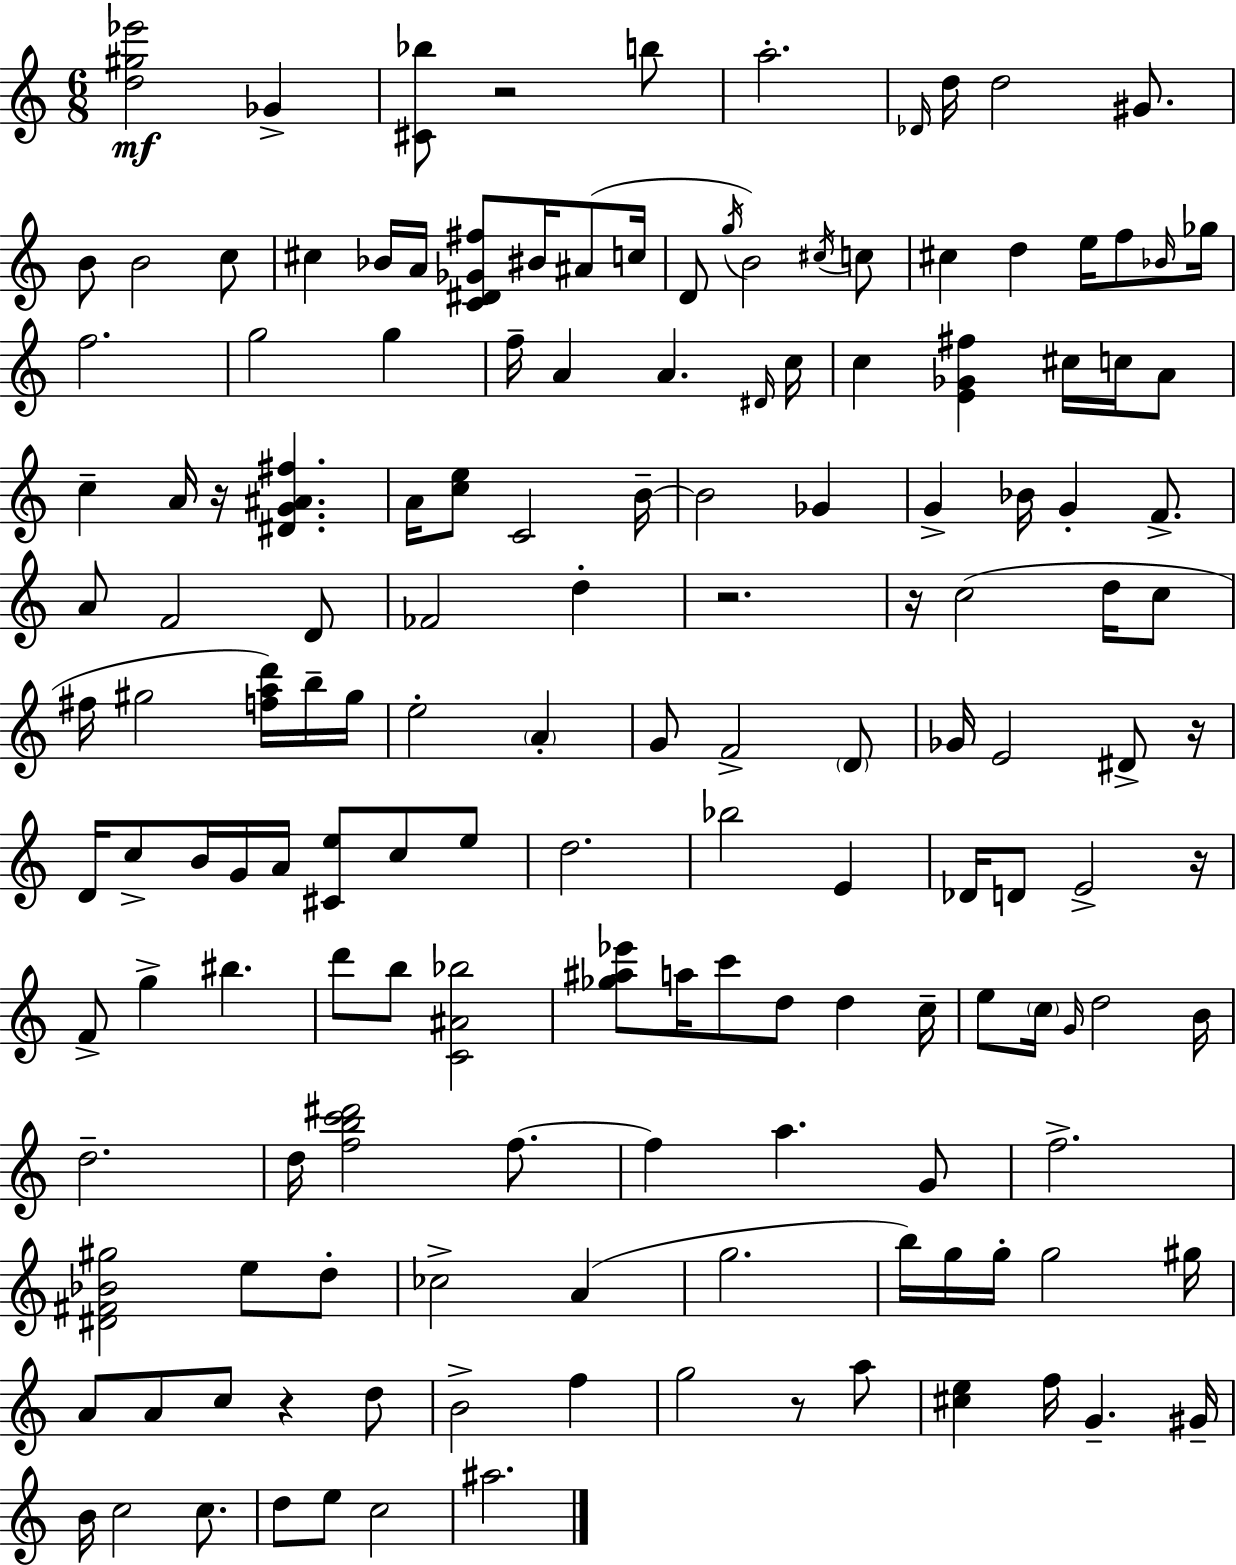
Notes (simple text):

[D5,G#5,Eb6]/h Gb4/q [C#4,Bb5]/e R/h B5/e A5/h. {Db4/s} D5/s D5/h G#4/e. B4/e B4/h C5/e C#5/q Bb4/s A4/s [C4,D#4,Gb4,F#5]/e B#4/s A#4/e C5/s D4/e {G5/s} B4/h {C#5/s} C5/e C#5/q D5/q E5/s F5/e {Bb4/s} Gb5/s F5/h. G5/h G5/q F5/s A4/q A4/q. {D#4/s} C5/s C5/q [E4,Gb4,F#5]/q C#5/s C5/s A4/e C5/q A4/s R/s [D#4,G4,A#4,F#5]/q. A4/s [C5,E5]/e C4/h B4/s B4/h Gb4/q G4/q Bb4/s G4/q F4/e. A4/e F4/h D4/e Fb4/h D5/q R/h. R/s C5/h D5/s C5/e F#5/s G#5/h [F5,A5,D6]/s B5/s G#5/s E5/h A4/q G4/e F4/h D4/e Gb4/s E4/h D#4/e R/s D4/s C5/e B4/s G4/s A4/s [C#4,E5]/e C5/e E5/e D5/h. Bb5/h E4/q Db4/s D4/e E4/h R/s F4/e G5/q B#5/q. D6/e B5/e [C4,A#4,Bb5]/h [Gb5,A#5,Eb6]/e A5/s C6/e D5/e D5/q C5/s E5/e C5/s {G4/s} D5/h B4/s D5/h. D5/s [F5,B5,C6,D#6]/h F5/e. F5/q A5/q. G4/e F5/h. [D#4,F#4,Bb4,G#5]/h E5/e D5/e Cb5/h A4/q G5/h. B5/s G5/s G5/s G5/h G#5/s A4/e A4/e C5/e R/q D5/e B4/h F5/q G5/h R/e A5/e [C#5,E5]/q F5/s G4/q. G#4/s B4/s C5/h C5/e. D5/e E5/e C5/h A#5/h.